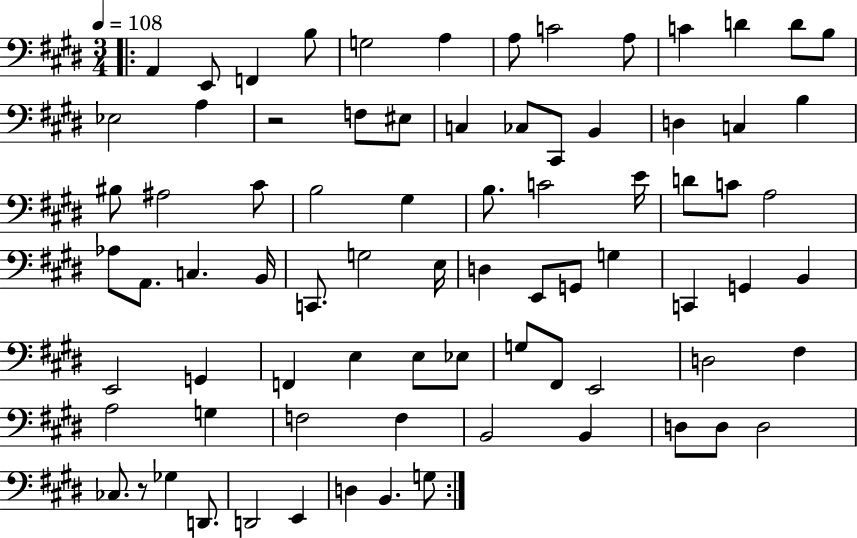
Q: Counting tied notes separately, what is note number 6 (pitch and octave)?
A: A3